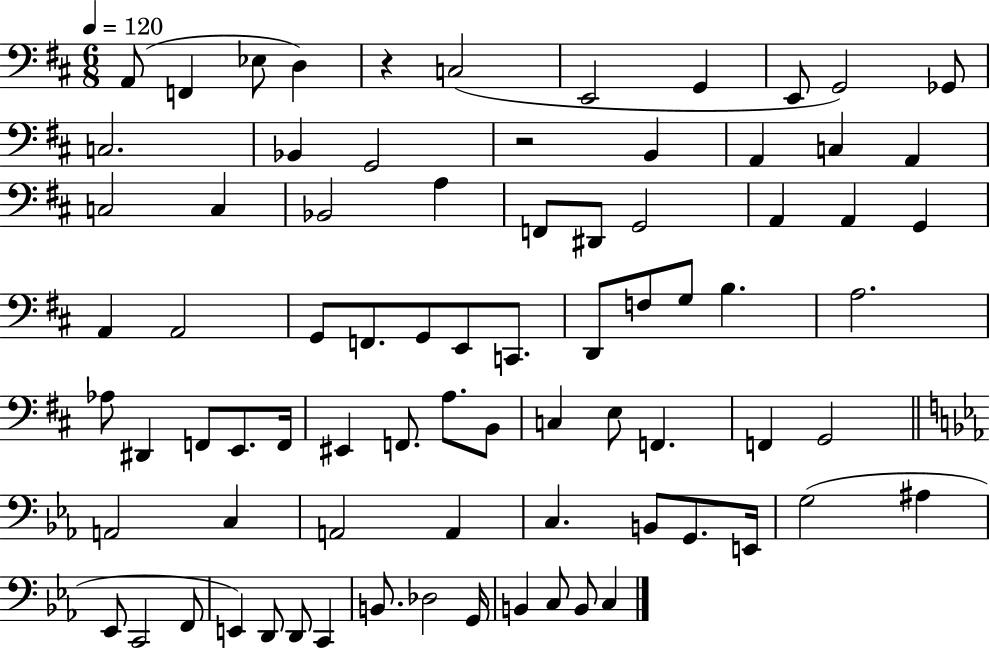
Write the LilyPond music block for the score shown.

{
  \clef bass
  \numericTimeSignature
  \time 6/8
  \key d \major
  \tempo 4 = 120
  a,8( f,4 ees8 d4) | r4 c2( | e,2 g,4 | e,8 g,2) ges,8 | \break c2. | bes,4 g,2 | r2 b,4 | a,4 c4 a,4 | \break c2 c4 | bes,2 a4 | f,8 dis,8 g,2 | a,4 a,4 g,4 | \break a,4 a,2 | g,8 f,8. g,8 e,8 c,8. | d,8 f8 g8 b4. | a2. | \break aes8 dis,4 f,8 e,8. f,16 | eis,4 f,8. a8. b,8 | c4 e8 f,4. | f,4 g,2 | \break \bar "||" \break \key c \minor a,2 c4 | a,2 a,4 | c4. b,8 g,8. e,16 | g2( ais4 | \break ees,8 c,2 f,8 | e,4) d,8 d,8 c,4 | b,8. des2 g,16 | b,4 c8 b,8 c4 | \break \bar "|."
}